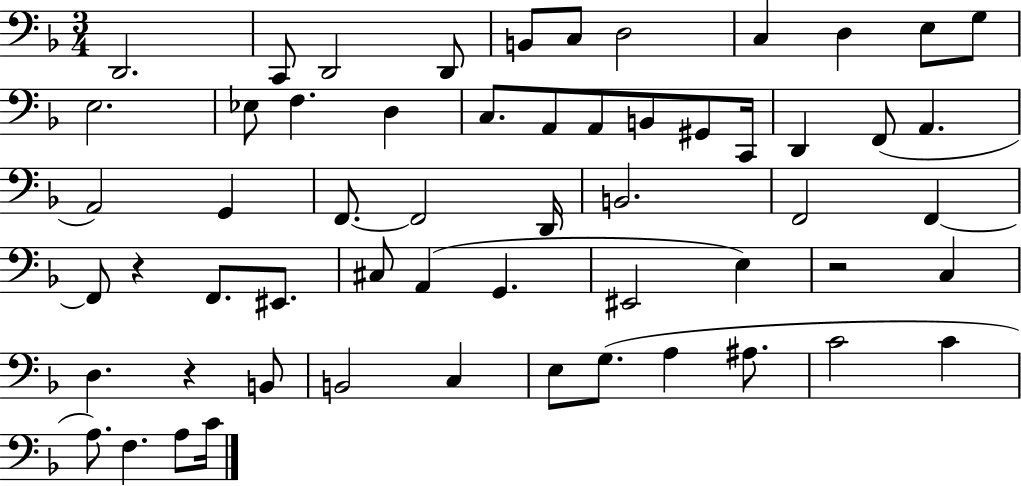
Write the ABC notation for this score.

X:1
T:
M:3/4
L:1/8
K:F clef=bass
D,,6 | C,, D,,4 D,, | =B,, C, D,4 | C,2 D,2 E, G, |
E,6 | _E, F,3 D,2 | C,3/2 A,, A,, =B,, ^G,, C,,/2 | D,,2 (F,, A,,3 |
A,,4) G,,2 | F,,3/2- F,,4 D,,/2 | =B,,6 | F,,4 F,,2- |
F,, z2 F,,3/2 ^E,,3/2 | ^C, (A,,2 G,,3 | ^E,,4 =E,2) | z4 C,2 |
D,3 z2 =B,, | =B,,4 C,2 | E, (G,3/2 A,2 ^A,3/2 | C4 C2 |
A,3/2) F,3 A, C/2 |]